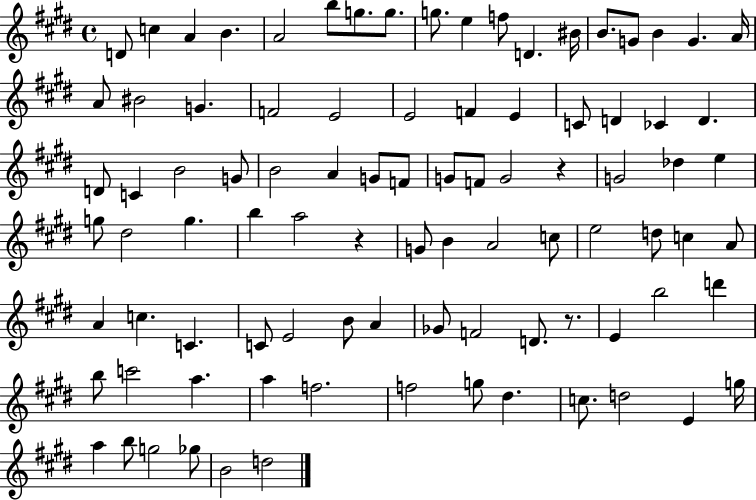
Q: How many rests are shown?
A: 3